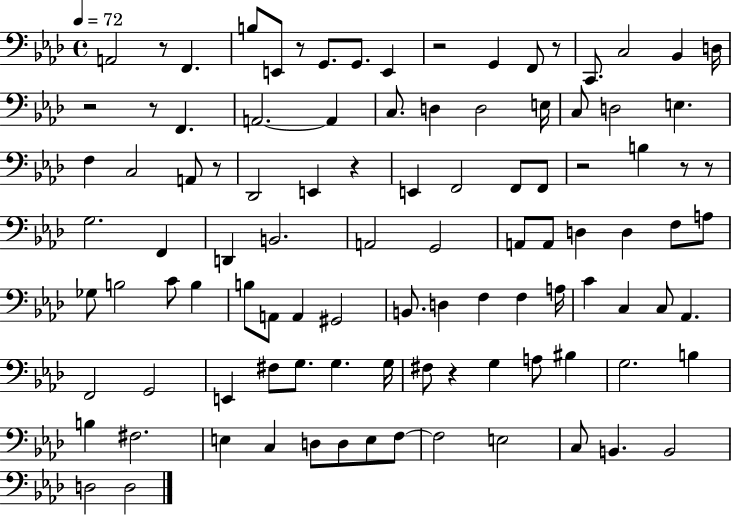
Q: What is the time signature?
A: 4/4